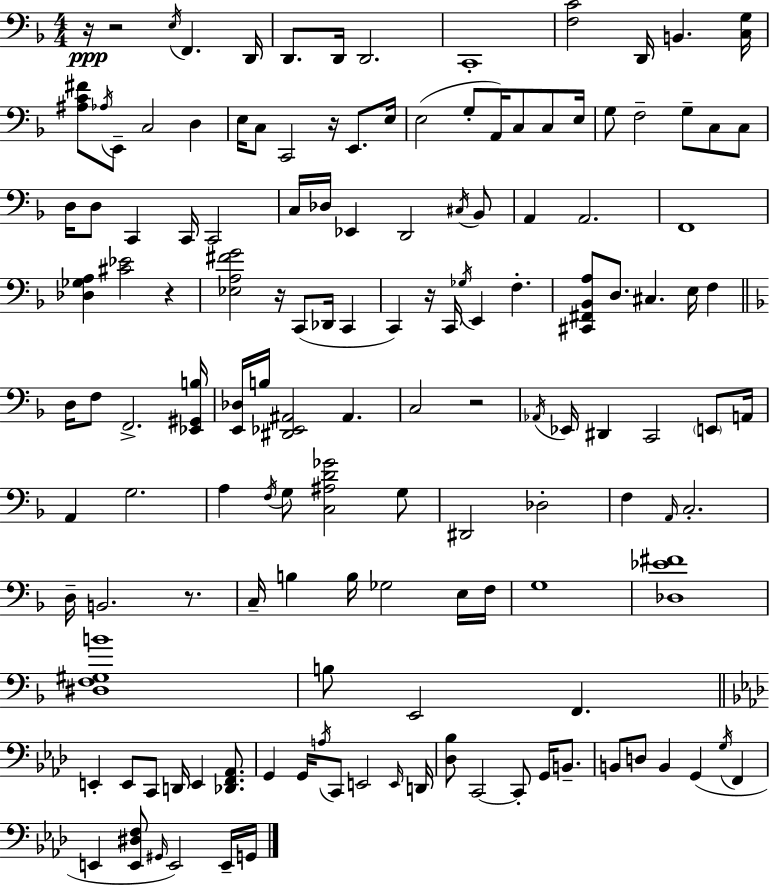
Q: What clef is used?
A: bass